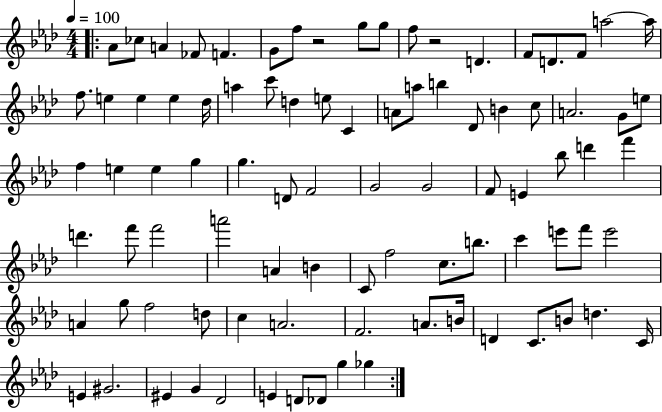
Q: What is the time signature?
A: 4/4